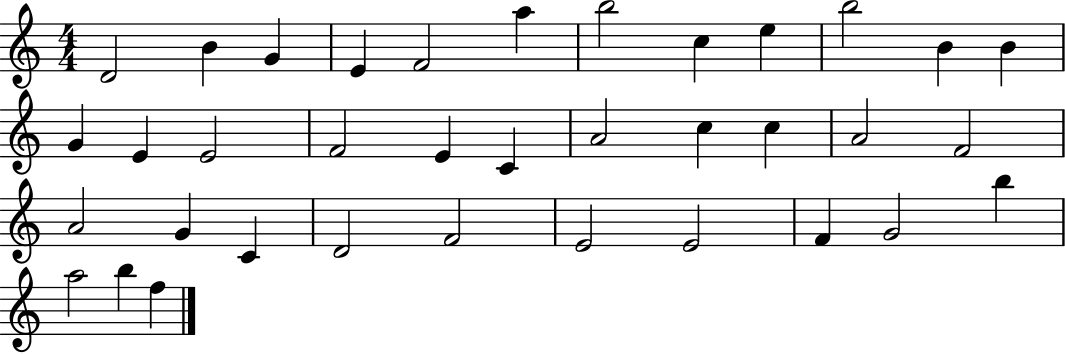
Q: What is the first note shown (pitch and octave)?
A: D4